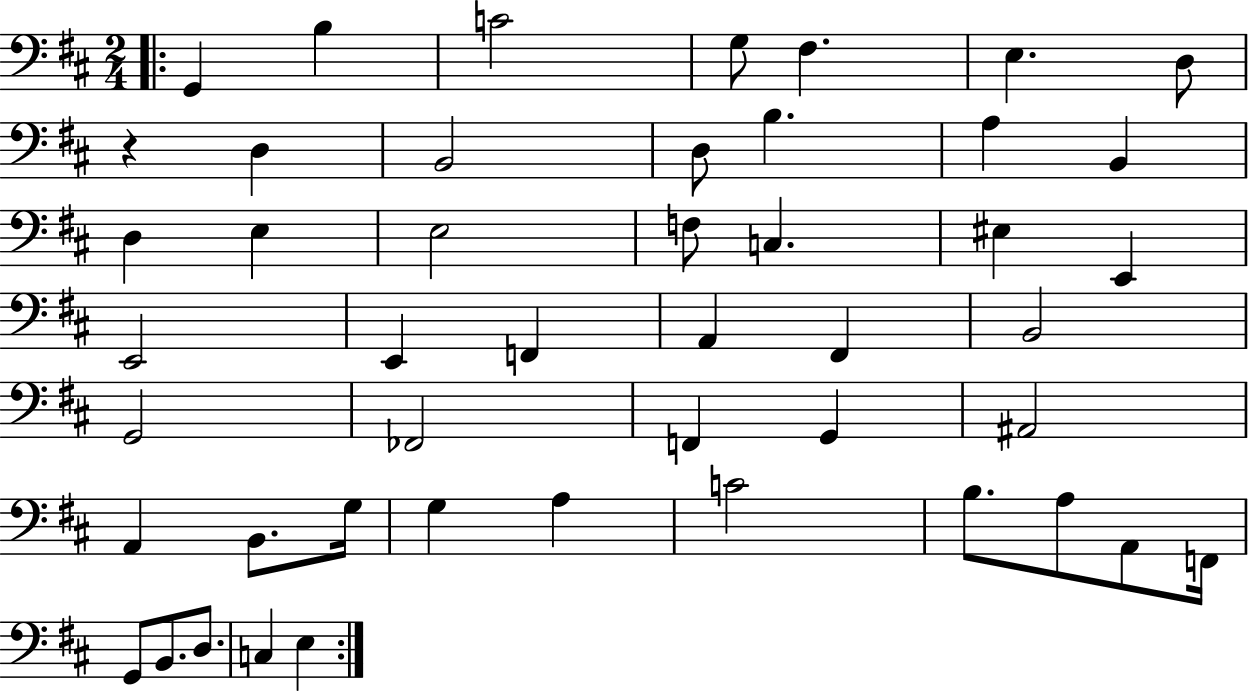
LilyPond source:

{
  \clef bass
  \numericTimeSignature
  \time 2/4
  \key d \major
  \repeat volta 2 { \bar ".|:" g,4 b4 | c'2 | g8 fis4. | e4. d8 | \break r4 d4 | b,2 | d8 b4. | a4 b,4 | \break d4 e4 | e2 | f8 c4. | eis4 e,4 | \break e,2 | e,4 f,4 | a,4 fis,4 | b,2 | \break g,2 | fes,2 | f,4 g,4 | ais,2 | \break a,4 b,8. g16 | g4 a4 | c'2 | b8. a8 a,8 f,16 | \break g,8 b,8. d8. | c4 e4 | }
}